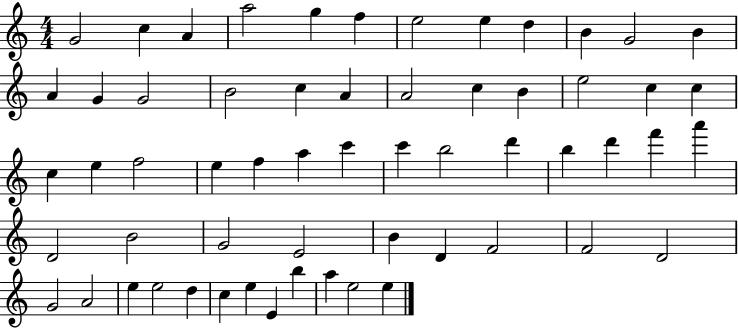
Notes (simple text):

G4/h C5/q A4/q A5/h G5/q F5/q E5/h E5/q D5/q B4/q G4/h B4/q A4/q G4/q G4/h B4/h C5/q A4/q A4/h C5/q B4/q E5/h C5/q C5/q C5/q E5/q F5/h E5/q F5/q A5/q C6/q C6/q B5/h D6/q B5/q D6/q F6/q A6/q D4/h B4/h G4/h E4/h B4/q D4/q F4/h F4/h D4/h G4/h A4/h E5/q E5/h D5/q C5/q E5/q E4/q B5/q A5/q E5/h E5/q